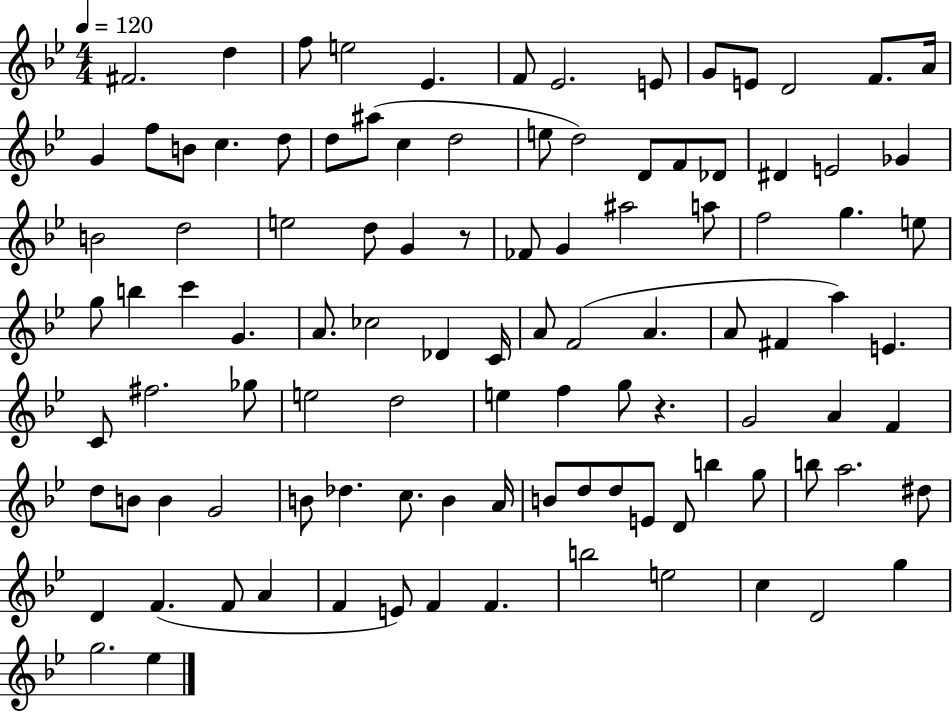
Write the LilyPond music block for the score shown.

{
  \clef treble
  \numericTimeSignature
  \time 4/4
  \key bes \major
  \tempo 4 = 120
  fis'2. d''4 | f''8 e''2 ees'4. | f'8 ees'2. e'8 | g'8 e'8 d'2 f'8. a'16 | \break g'4 f''8 b'8 c''4. d''8 | d''8 ais''8( c''4 d''2 | e''8 d''2) d'8 f'8 des'8 | dis'4 e'2 ges'4 | \break b'2 d''2 | e''2 d''8 g'4 r8 | fes'8 g'4 ais''2 a''8 | f''2 g''4. e''8 | \break g''8 b''4 c'''4 g'4. | a'8. ces''2 des'4 c'16 | a'8 f'2( a'4. | a'8 fis'4 a''4) e'4. | \break c'8 fis''2. ges''8 | e''2 d''2 | e''4 f''4 g''8 r4. | g'2 a'4 f'4 | \break d''8 b'8 b'4 g'2 | b'8 des''4. c''8. b'4 a'16 | b'8 d''8 d''8 e'8 d'8 b''4 g''8 | b''8 a''2. dis''8 | \break d'4 f'4.( f'8 a'4 | f'4 e'8) f'4 f'4. | b''2 e''2 | c''4 d'2 g''4 | \break g''2. ees''4 | \bar "|."
}